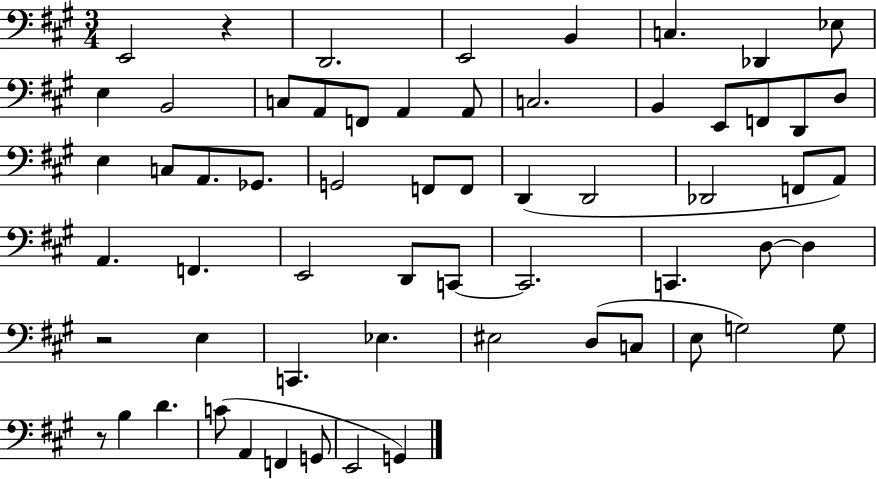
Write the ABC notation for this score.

X:1
T:
M:3/4
L:1/8
K:A clef=bass
E,,4 z2 | D,,6 | E,,4 B,,2 | =C,3 _D,,2 _E, |
E,2 B,,4 | =C, A,, =F,, A,,2 A,, | =C,6 | B,,2 E,, =F,, D,, D, |
E,2 =C, A,,3/2 _G,,3/2 | =G,,4 =F,, =F,, | (D,,2 D,,4 | _D,,4 =F,, A,,) |
A,,3 =F,,3 | E,,4 D,, =C,,- | =C,,6 | =C,,3 D,- D,2 |
z4 E,2 | =C,,3 _E,3 | ^E,4 (D, =C, | E, =G,4) =G, |
z B,2 D3 | (=C A,,2 =F,,2 =G,, | E,,4 =G,,2) |]